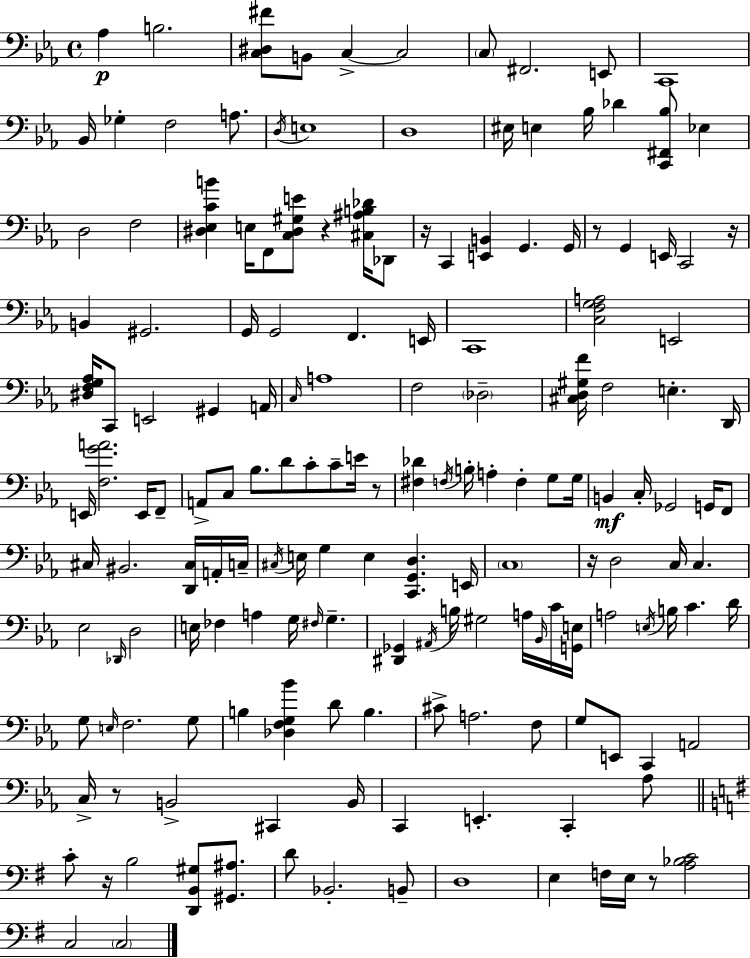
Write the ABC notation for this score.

X:1
T:
M:C
L:1/8
K:Eb clef=bass
!p!A,2 =B,6 | [C,^D,^F] =B,, !accent!C,2- C,4 | C, ^F,,6 =E,, | C,,8 |
B,,/2 ._G,2 F,4 =A,3/2 | {/D,/2} =E,8 | D,8 | ^E,/2 =E,2 B,/2 _D2 [C,,^F,,B,] _E,2 |
D,4 F,4 | [^D,E,C=B]2 =E,/2 F,, [C,^D,^G,=E] z2 [^C,^A,=B,_D]/2 _D,, | z/2 C,,2 [=E,,=B,,]2 G,,3 G,,/2 | z G,,2 =E,,/2 C,,4 z/2 |
=B,,2 ^G,,6 | G,,/2 G,,4 F,,3 =E,,/2 | C,,8 | [C,F,G,=A,]4 =E,,4 |
[^D,F,G,A,]/2 C,, =E,,4 ^G,,2 =A,,/2 | {C,/2} =A,8 | F,4 !tenuto!_D,4 | [^C,D,^G,F]/2 F,4 .=E,3 D,,/2 |
=E,,/2 [F,G=A]6 =E,,/2 !tenuto!F,, | !accent!=A,, C, B,3/2 D .C !tenuto!C =E/2 z | [^F,_D]2 {/=F,/2} .=B,/2 .=A,2 .=F,2 G, G,/2 | !mf!=B,,2 .C,/2 _G,,4 =G,,/2 F,, |
^C,/2 ^B,,6 [D,,^C,]/2 .=A,,/2 !tenuto!=C,/2 | {/^C,/2} =E,/2 G,2 =E,2 [=C,,G,,D,]3 =E,,/2 | C,8 | z/2 D,4 C,/2 C,3 |
E,4 {_D,,/2} =D,4 | =E,/2 _F,2 =A,2 G,/2 {^F,/2} !tenuto!G,3 | [^D,,_G,,]2 {/^A,,/2} =B,/2 ^G,4 =A,/2 {_B,,/2} C/2 [=G,,=E,]/2 | =A,4 {/=E,/2} =B,/2 C3 D/2 |
G, {=E,/2} F,6 G, | =B,2 [_D,F,G,_B]2 =D =B,3 | !accent!^C =A,6 F, | G, =E,, C,,2 =A,,4 |
!accent!C,/2 z !accent!=B,,4 ^C,,2 =B,,/2 | C,,2 .=E,,3 .C,,2 A, ||
K:G clef=bass
.C z/2 B,4 [D,,B,,^G,] [^G,,^A,]3/2 | D ._B,,6 !tenuto!=B,, | D,8 | E,2 =F,/2 E,/2 z [A,_B,C]4 |
C,4 C,4 |]